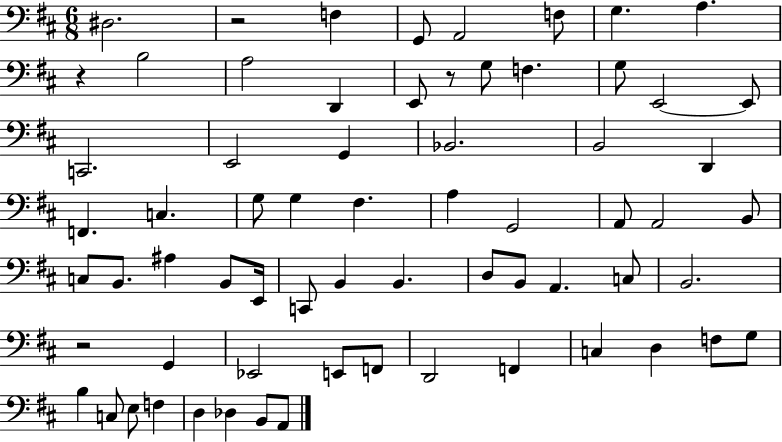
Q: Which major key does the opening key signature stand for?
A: D major